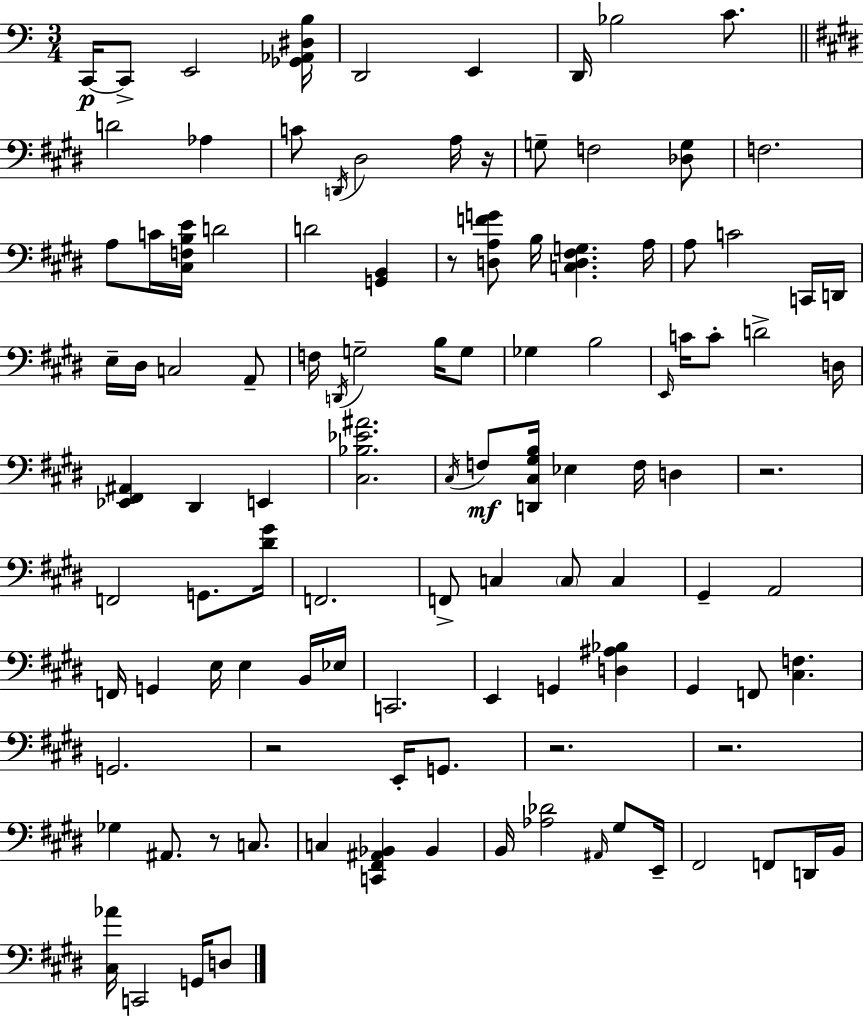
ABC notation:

X:1
T:
M:3/4
L:1/8
K:C clef=bass
!p!C,,/2- !accent!C,, E,,4 [_G,,_A,,^D,B,]/2 | D,,4 E,,2 | D,,/2 _B,4 C3/2 ||
K:E clef=bass
=D4 _A,2 | =C {/=D,,/2} ^D,4 A,/2 z/2 | !tenuto!=G, =F,4 [_D,=G,] | =F,6 |
A, =C/2 [^C,=F,B,E]/2 =D4 | =D4 [=G,,B,,]2 | z [=D,A,=F=G] B,/2 [=C,=D,^F,=G,]3 A,/2 | A, =C4 =C,,/2 =D,,/2 |
!tenuto!E,/2 D,/2 =C,4 !tenuto!A,, | =F,/2 {/=D,,/2} !tenuto!=G,4 B,/2 =G, | _G,2 B,4 | {E,,/2} =C/2 .=C !accent!=D4 =D,/2 |
[_E,,F,,^A,,]2 D,,2 =E,,2 | [C,_B,_E^A]6 | {/C,/2} !mf!=F, [=D,,C,G,B,]/2 _E,2 =F,/2 =D,2 | z6 |
=F,,4 =G,,3/2 [D^G]/2 | =F,,6 | !accent!=F,, =C,2 =C, =C,2 | !tenuto!G,,2 A,,4 |
=F,,/2 =G,,2 E,/2 E,2 B,,/2 _E,/2 | =C,,6 | E,,2 =G,,2 [=D,^A,_B,]2 | G,,2 =F,, [C,=F,]3 |
=G,,6 | z4 .E,,/2 =G,,3/2 | z6 | z6 |
_G,2 ^A,,3/2 z =C,3/2 | =C,2 [=C,,F,,^A,,_B,,]2 _B,,2 | B,,/2 [_A,_D]4 {^A,,/2} G, !tenuto!E,,/2 | F,,4 =F,, =D,,/2 B,,/2 |
[C,_A]/2 =C,,4 =G,,/2 =D, |]